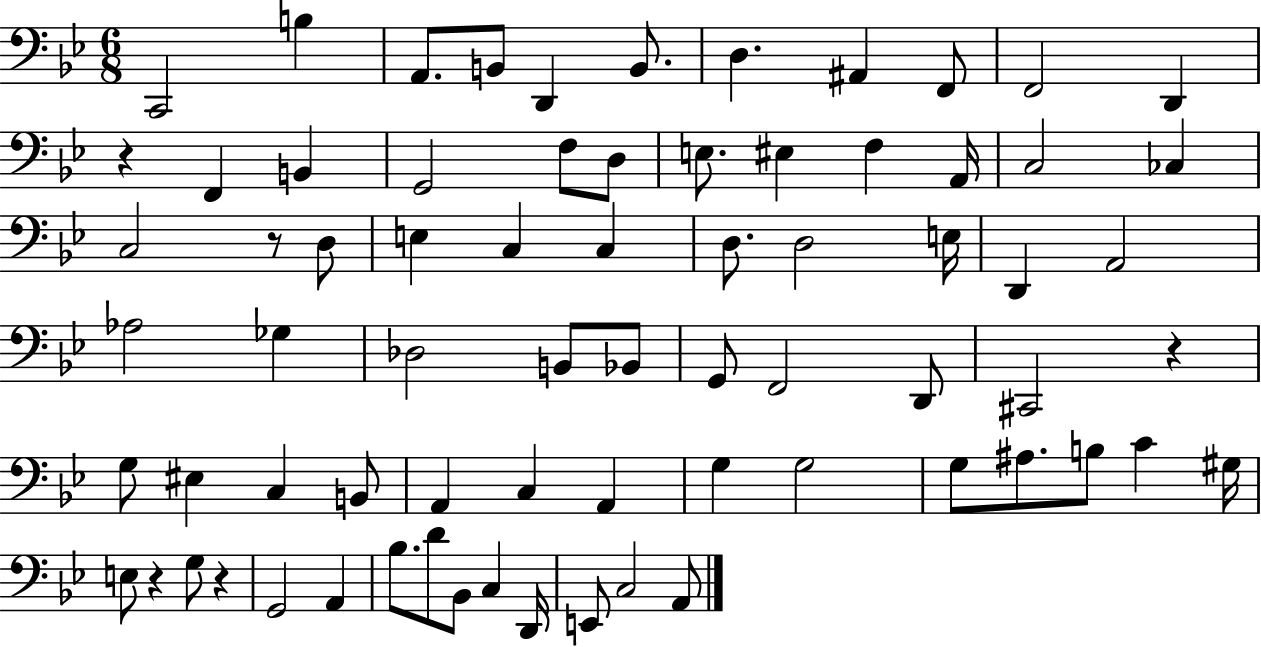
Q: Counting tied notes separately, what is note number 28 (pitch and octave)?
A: D3